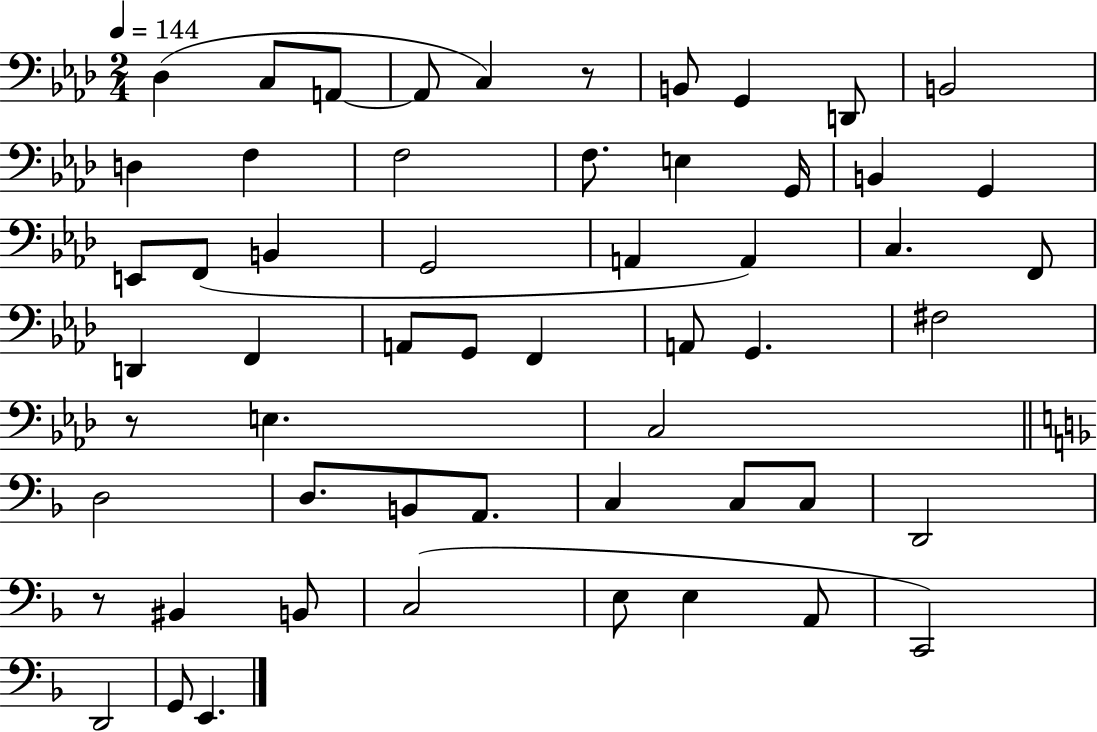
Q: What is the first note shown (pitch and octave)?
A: Db3